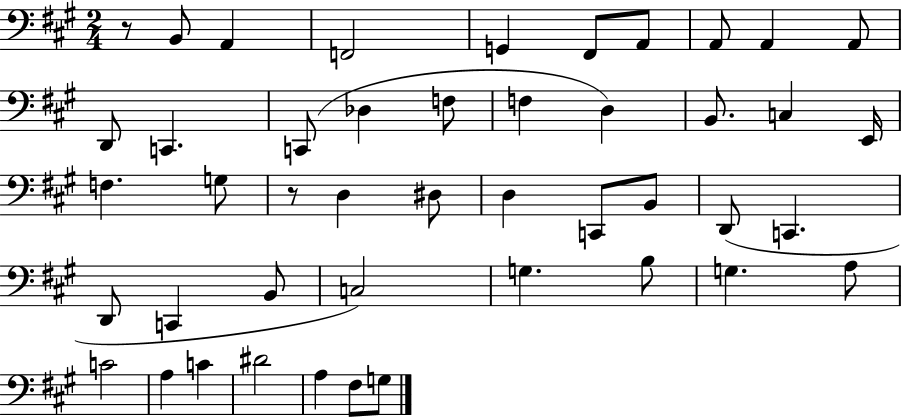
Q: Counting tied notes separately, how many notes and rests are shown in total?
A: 45